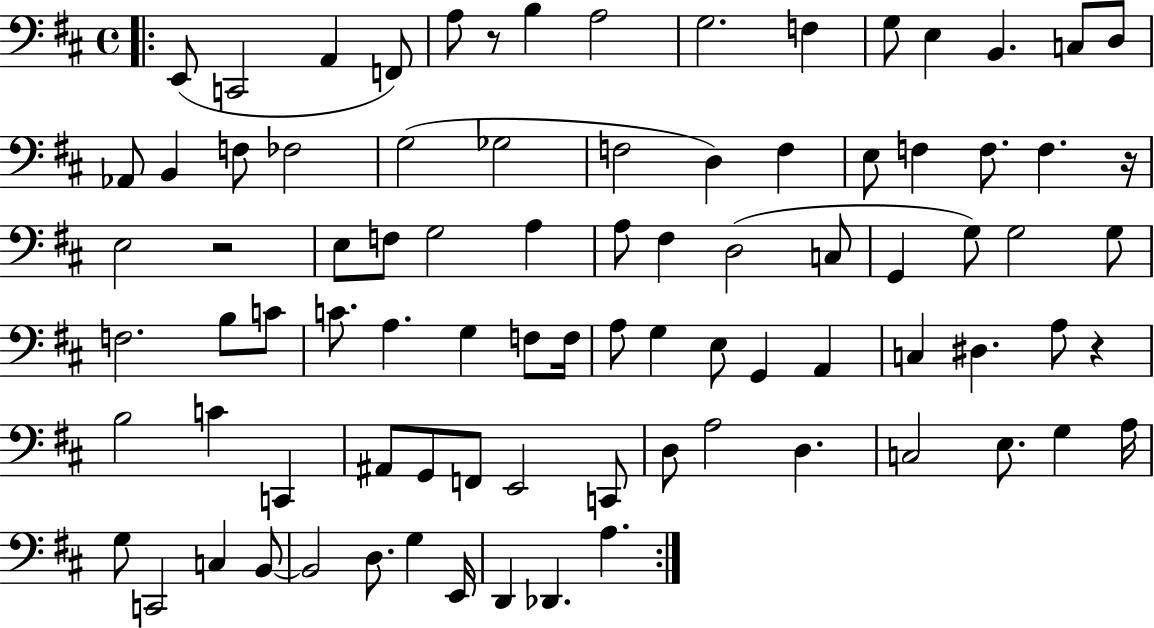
X:1
T:
M:C
L:1/8
K:D clef=bass
|: (E,, =C,,4 A,,2 =F,,) | A, z B,2 A,4 | G,6 =F,2 | G, E,2 B,,3 =C, D, |
_A,, B,,2 =F, _F,4 | (G,4 _G,4 | =F,4 D,2) =F,2 | E, =F,2 =F,3/2 =F,3 z/2 |
E,4 z4 | E, =F, G,4 A,2 | A, F,2 (D,4 =C, | G,,2 G,) G,4 G, |
=F,6 B, =C | =C3/2 A,3 G,2 =F, =F,/2 | A, G,2 E, G,,2 A,,2 | =C,2 ^D,3 A, z2 |
B,4 =C2 =C,,2 | ^A,, G,, =F,, E,,4 =C,, | D, A,4 D,3 | =C,4 E,3/2 G,2 A,/2 |
G, =C,,4 =C,2 B,,- | B,,4 D,3/2 G,2 E,,/2 | D,,2 _D,,3 A,3 :|